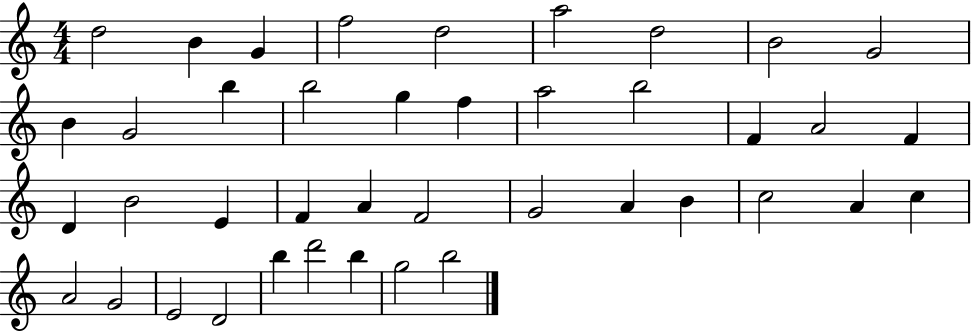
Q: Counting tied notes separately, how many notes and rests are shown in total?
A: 41